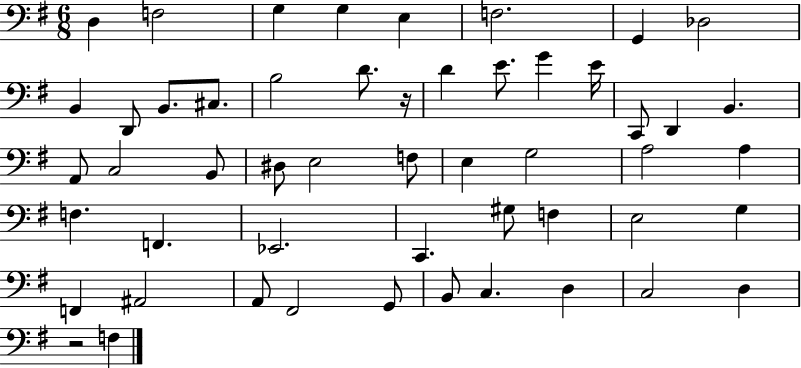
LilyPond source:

{
  \clef bass
  \numericTimeSignature
  \time 6/8
  \key g \major
  d4 f2 | g4 g4 e4 | f2. | g,4 des2 | \break b,4 d,8 b,8. cis8. | b2 d'8. r16 | d'4 e'8. g'4 e'16 | c,8 d,4 b,4. | \break a,8 c2 b,8 | dis8 e2 f8 | e4 g2 | a2 a4 | \break f4. f,4. | ees,2. | c,4. gis8 f4 | e2 g4 | \break f,4 ais,2 | a,8 fis,2 g,8 | b,8 c4. d4 | c2 d4 | \break r2 f4 | \bar "|."
}